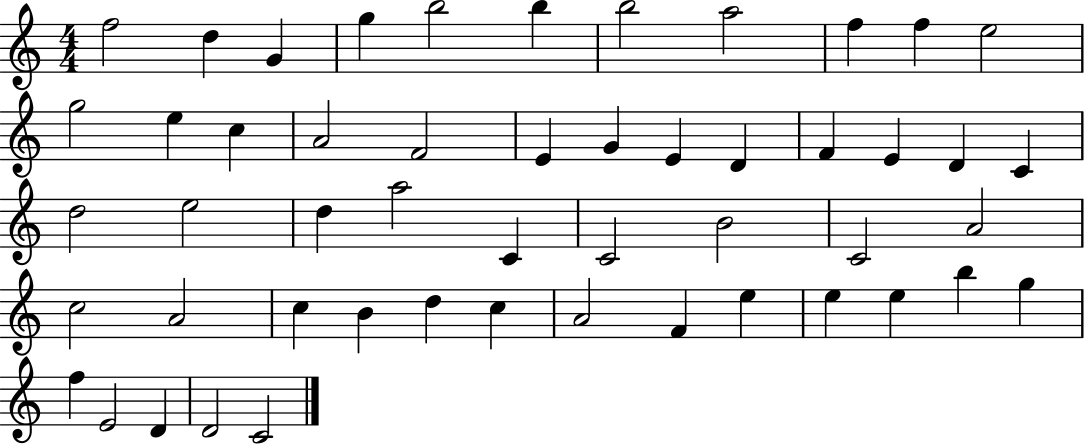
X:1
T:
M:4/4
L:1/8
K:C
f4 d2 G2 | g2 b4 b2 | b4 a4 | f2 f2 e4 |
g4 e2 c2 | A4 F4 | E2 G2 E2 D2 | F2 E2 D2 C2 |
d4 e4 | d2 a4 C2 | C4 B4 | C4 A4 |
c4 A4 | c2 B2 d2 c2 | A4 F2 e2 | e2 e2 b2 g2 |
f2 E4 D2 | D4 C4 |]